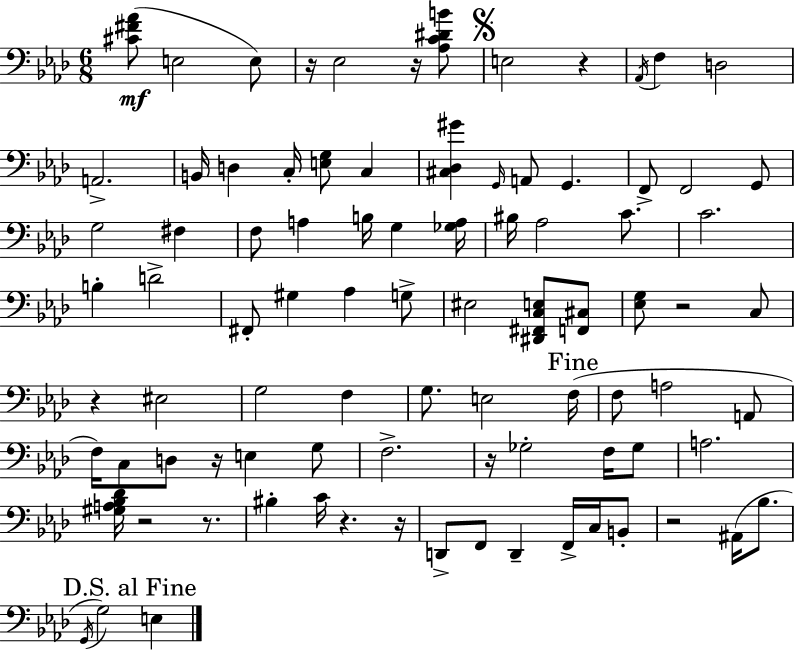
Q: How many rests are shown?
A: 12